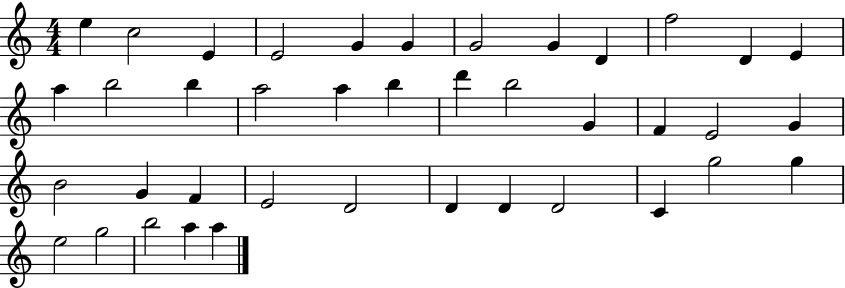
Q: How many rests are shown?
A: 0